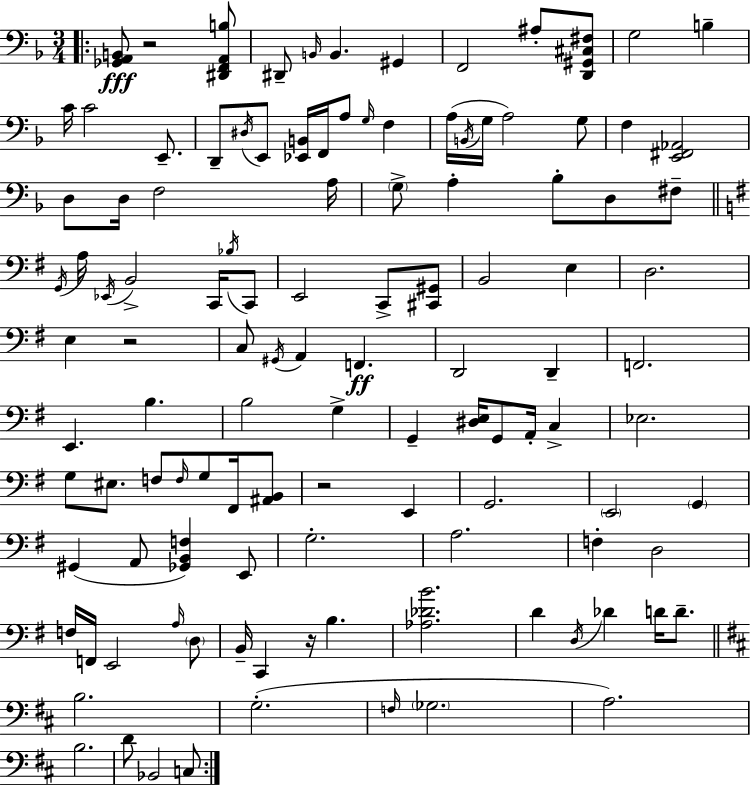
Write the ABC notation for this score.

X:1
T:
M:3/4
L:1/8
K:F clef=bass
|: !fff![_G,,A,,=B,,] z4 [^D,,F,,A,,=B,] | !tenuto!^D,, {=B,,/2} =B,,3 ^G,,2 | F,,4 .^A, [D,,^G,,^C,^F,] | G,4 !tenuto!=B,2 |
C/2 C4 !tenuto!E,,3/2 | !tenuto!D,, {/^D,/2} E,, [_E,,=B,,]/2 F,,/2 A, {G,/2} F,2 | (A,/2 {/=B,,/2} G,/2 A,4) G, | F,2 [E,,^F,,_A,,]4 |
D, D,/2 F,4 A,/2 | !accent!G, .A,2 .B, D, !tenuto!^F, ||
K:G clef=bass
{/G,,/2} A,/2 {/_E,,/2} !accent!B,,4 C,,/2 {/_B,/2} C,, | E,,4 !accent!C,, [^C,,^G,,] | B,,4 E,2 | D,6 |
E,2 z4 | C, {/^G,,/2} A,,2 !ff!=F,,3 | D,,4 !tenuto!D,,2 | =F,,6 |
E,,3 B,3 | B,4 !accent!G,2 | !tenuto!G,,2 [^D,E,]/2 G,, .A,,/2 !accent!C,2 | _E,6 |
G, ^E,3/2 =F, {=F,/2} G, ^F,,/2 [^A,,B,,] | z4 E,,2 | G,,6 | E,,4 G,,2 |
(^G,,2 A,, [_G,,B,,=F,]2) E,, | .G,6 | A,6 | .=F,2 D,4 |
=F,/2 =F,,/2 E,,4 {A,/2} D, | !tenuto!B,,/2 C,,2 z/2 B,3 | [_A,_DB]6 | D2 {/D,/2} _D2 =D/2 !tenuto!=D3/2 ||
K:Bm clef=bass
B,6 | (.G,6 | {=F,/2} _G,6 | A,6) |
B,6 | D _B,,4 =C, :|